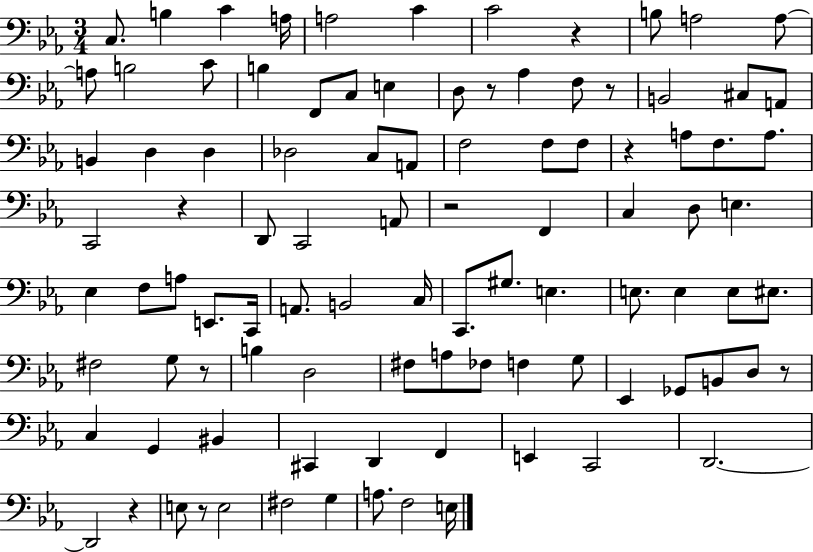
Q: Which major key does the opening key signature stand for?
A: Eb major